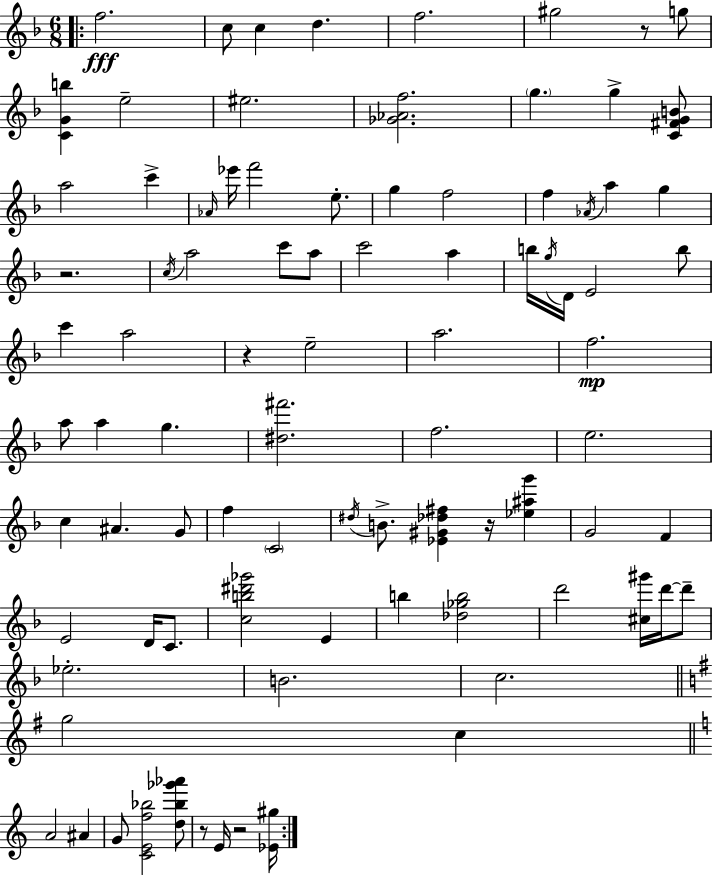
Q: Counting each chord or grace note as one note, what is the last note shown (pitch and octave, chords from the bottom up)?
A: [Eb4,G#5]